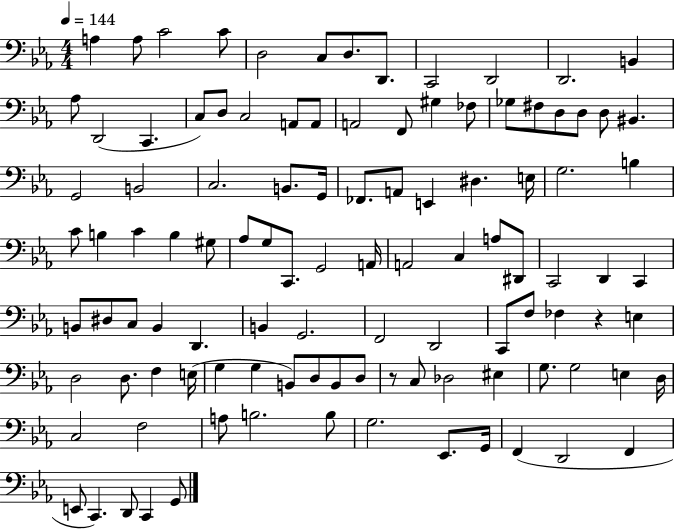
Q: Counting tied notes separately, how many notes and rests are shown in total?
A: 107